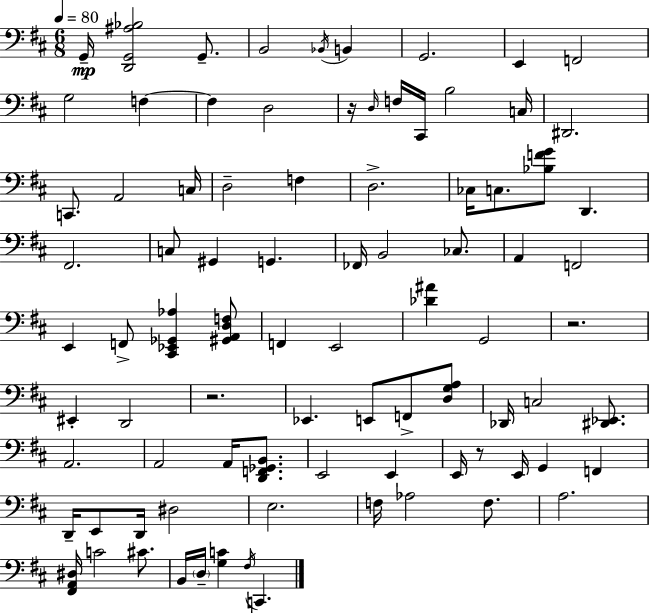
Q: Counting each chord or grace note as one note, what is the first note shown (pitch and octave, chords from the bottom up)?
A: G2